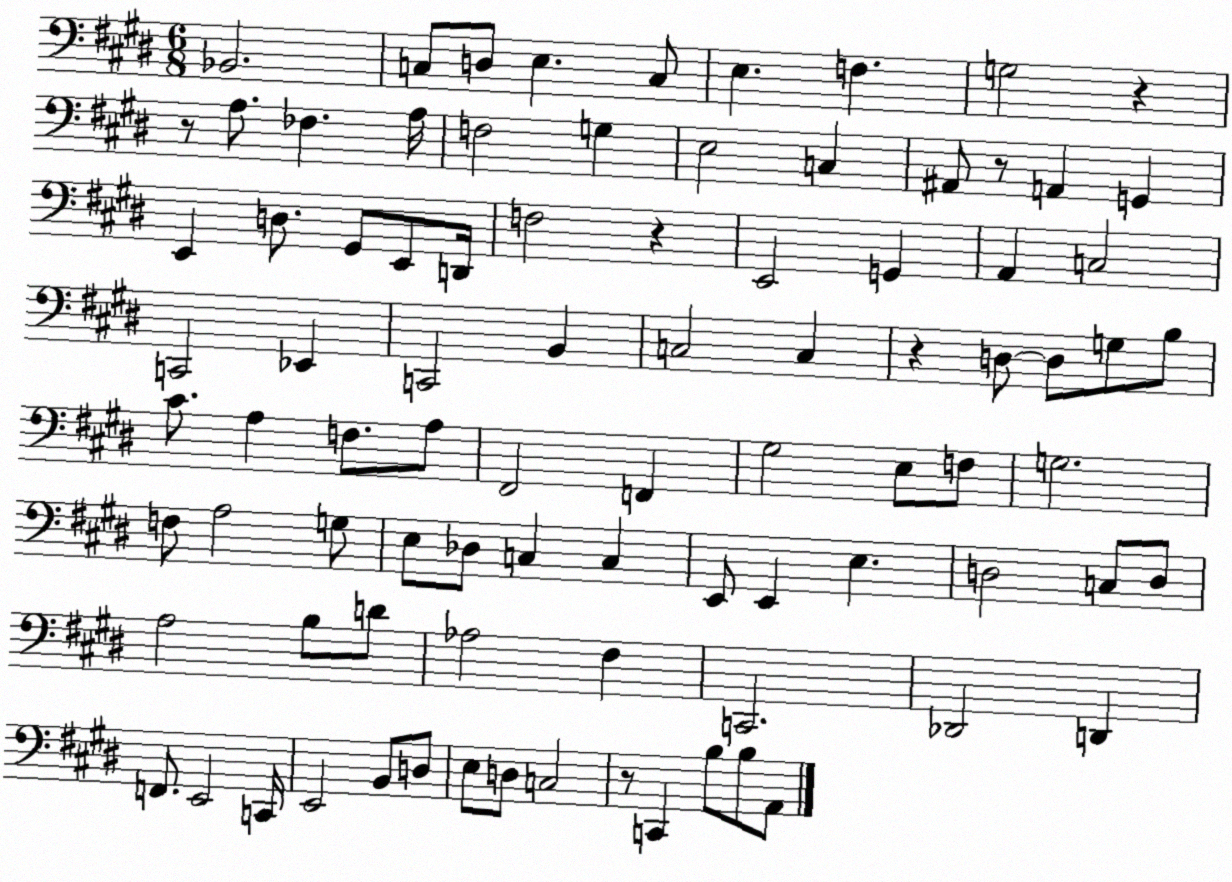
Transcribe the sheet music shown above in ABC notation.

X:1
T:
M:6/8
L:1/8
K:E clef=bass
_B,,6 | =C, =D, E,3 =C, | E,3 =F,3 | =G,4 z2 |
z A,3/2 _F,3 A,/2 | =F,4 =G,2 | E,4 =C,2 | ^A,, z =A,,2 =G,,2 |
E,,2 =D,3/2 G,, E,, =D,,/2 | =F,4 z2 | E,,4 =G,,2 | A,,2 =C,4 |
=C,,4 _E,,2 | =C,,4 B,,2 | =C,4 =C,2 | z2 =D,- =D, =G, B, |
C3/2 A,2 =F,3/2 A, | F,,4 =F,,2 | G,4 E, =F, | =G,6 |
=F, A,4 =G, | E, _D, =C,2 =C,2 | E,, E,,2 E,3 | =D,4 =C, =D, |
A,4 B, =D | _A,4 F,2 | =C,,6 | _D,,4 =D,,2 |
=F,,3/2 E,,4 =C,,/2 | E,,4 B,, =D, | E, =D, =C,4 | z =C,,2 B, B, A,, |]